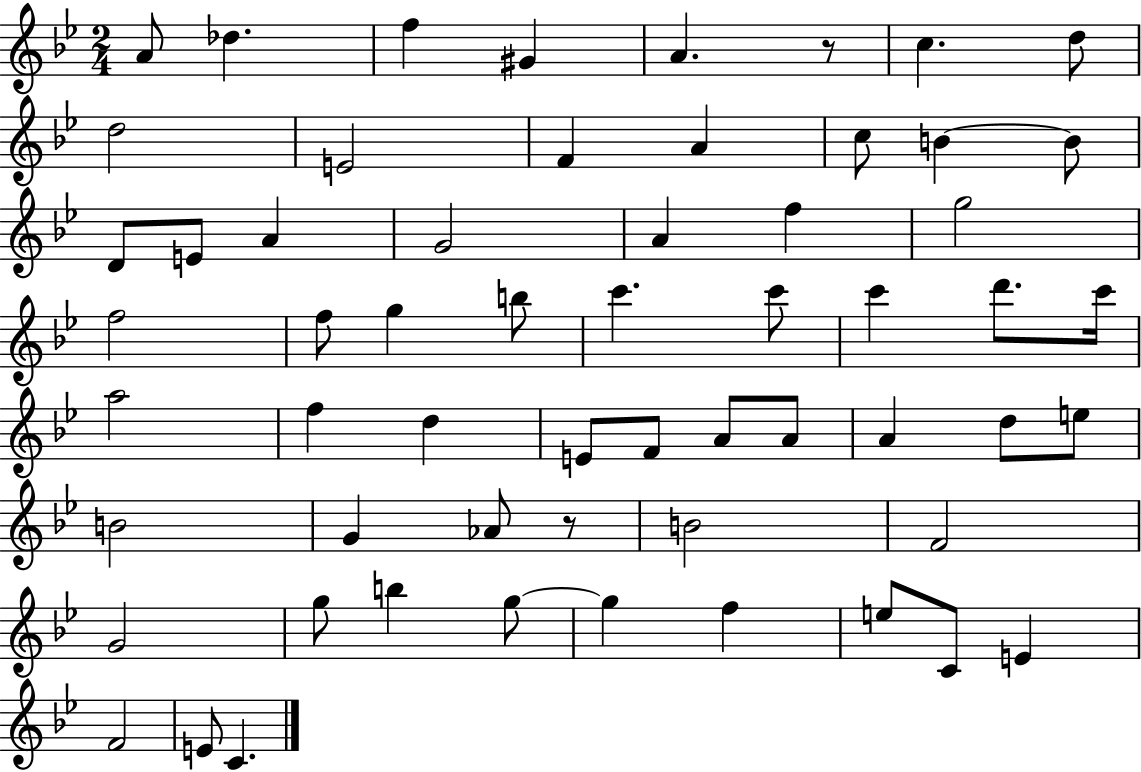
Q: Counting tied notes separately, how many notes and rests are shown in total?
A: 59